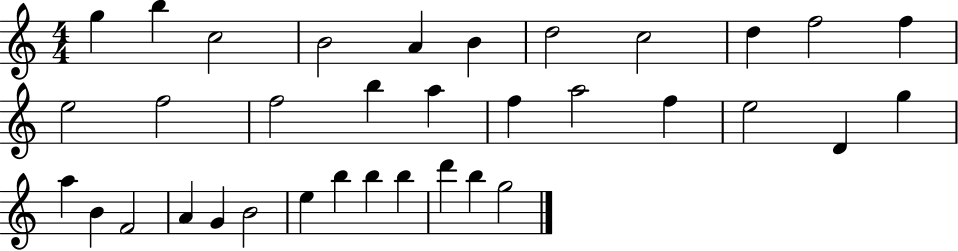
X:1
T:
M:4/4
L:1/8
K:C
g2 b2 c4 | B4 A2 B2 | d4 c4 | d2 f4 f2 |
e4 f4 | f4 b2 a2 | f2 a4 f2 | e4 D2 g2 |
a2 B2 F4 | A2 G2 B4 | e2 b2 b2 b2 | d'2 b2 g4 |]